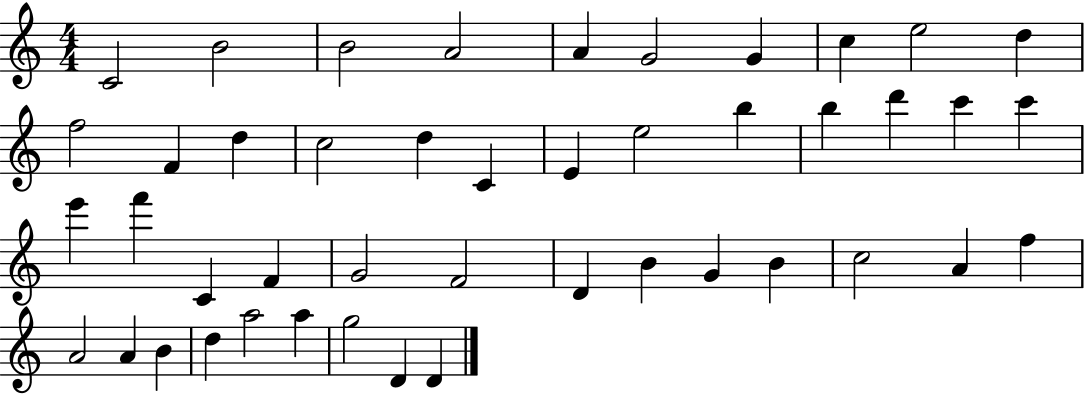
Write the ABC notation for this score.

X:1
T:
M:4/4
L:1/8
K:C
C4 B4 | B4 A4 | A2 G4 G2 | c2 e4 d2 |
f4 F2 d2 | c4 d2 C2 | E2 e4 b2 | b2 d'2 c'2 c'2 |
e'2 f'2 C2 F2 | G4 F4 | D2 B2 G2 B2 | c4 A2 f2 |
A4 A2 B2 | d2 a4 a2 | g4 D2 D2 |]